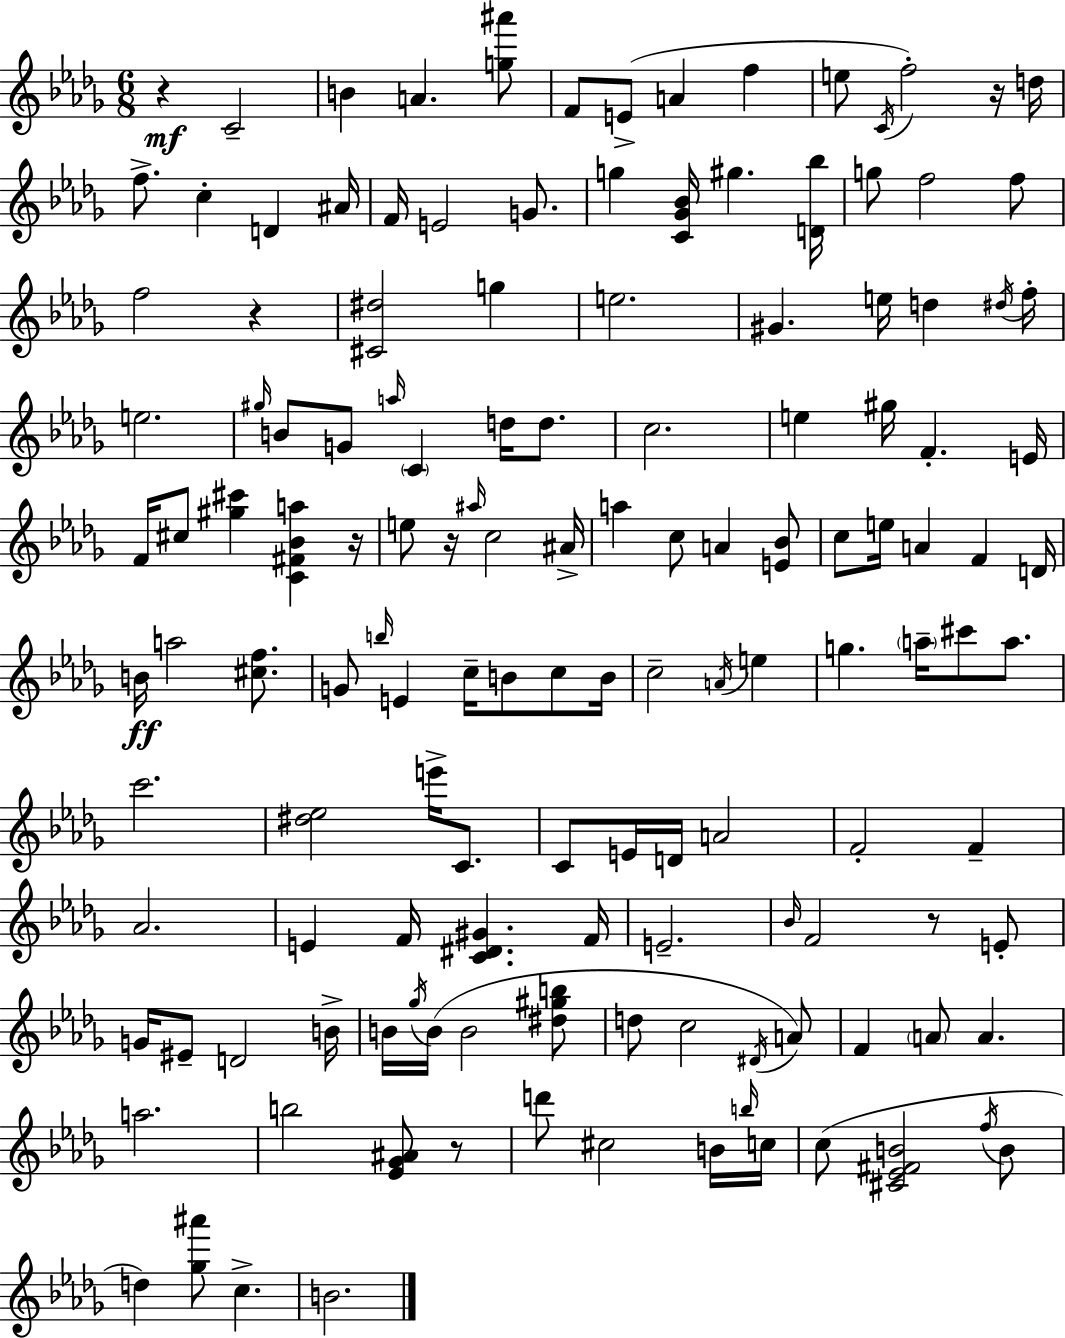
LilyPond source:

{
  \clef treble
  \numericTimeSignature
  \time 6/8
  \key bes \minor
  r4\mf c'2-- | b'4 a'4. <g'' ais'''>8 | f'8 e'8->( a'4 f''4 | e''8 \acciaccatura { c'16 } f''2-.) r16 d''16 | \break f''8.-> c''4-. d'4 ais'16 | f'16 e'2 g'8. | g''4 <c' ges' bes'>16 gis''4. <d' bes''>16 | g''8 f''2 f''8 | \break f''2 r4 | <cis' dis''>2 g''4 | e''2. | gis'4. e''16 d''4 \acciaccatura { dis''16 } f''16-. | \break e''2. | \grace { gis''16 } b'8 g'8 \grace { a''16 } \parenthesize c'4 d''16 d''8. | c''2. | e''4 gis''16 f'4.-. e'16 | \break f'16 cis''8 <gis'' cis'''>4 <c' fis' bes' a''>4 r16 | e''8 r16 \grace { ais''16 } c''2 ais'16-> | a''4 c''8 a'4 <e' bes'>8 | c''8 e''16 a'4 f'4 d'16 | \break b'16\ff a''2 <cis'' f''>8. | g'8 \grace { b''16 } e'4 c''16-- b'8 c''8 b'16 | c''2-- \acciaccatura { a'16 } e''4 | g''4. \parenthesize a''16-- cis'''8 a''8. | \break c'''2. | <dis'' ees''>2 e'''16-> c'8. | c'8 e'16 d'16 a'2 | f'2-. f'4-- | \break aes'2. | e'4 f'16 <c' dis' gis'>4. f'16 | e'2.-- | \grace { bes'16 } f'2 r8 e'8-. | \break g'16 eis'8-- d'2 b'16-> | b'16 \acciaccatura { ges''16 } b'16( b'2 <dis'' gis'' b''>8 | d''8 c''2 \acciaccatura { dis'16 }) a'8 | f'4 \parenthesize a'8 a'4. | \break a''2. | b''2 <ees' ges' ais'>8 r8 | d'''8 cis''2 b'16 \grace { b''16 } c''16 | c''8( <cis' ees' fis' b'>2 \acciaccatura { f''16 } b'8 | \break d''4) <ges'' ais'''>8 c''4.-> | b'2. | \bar "|."
}